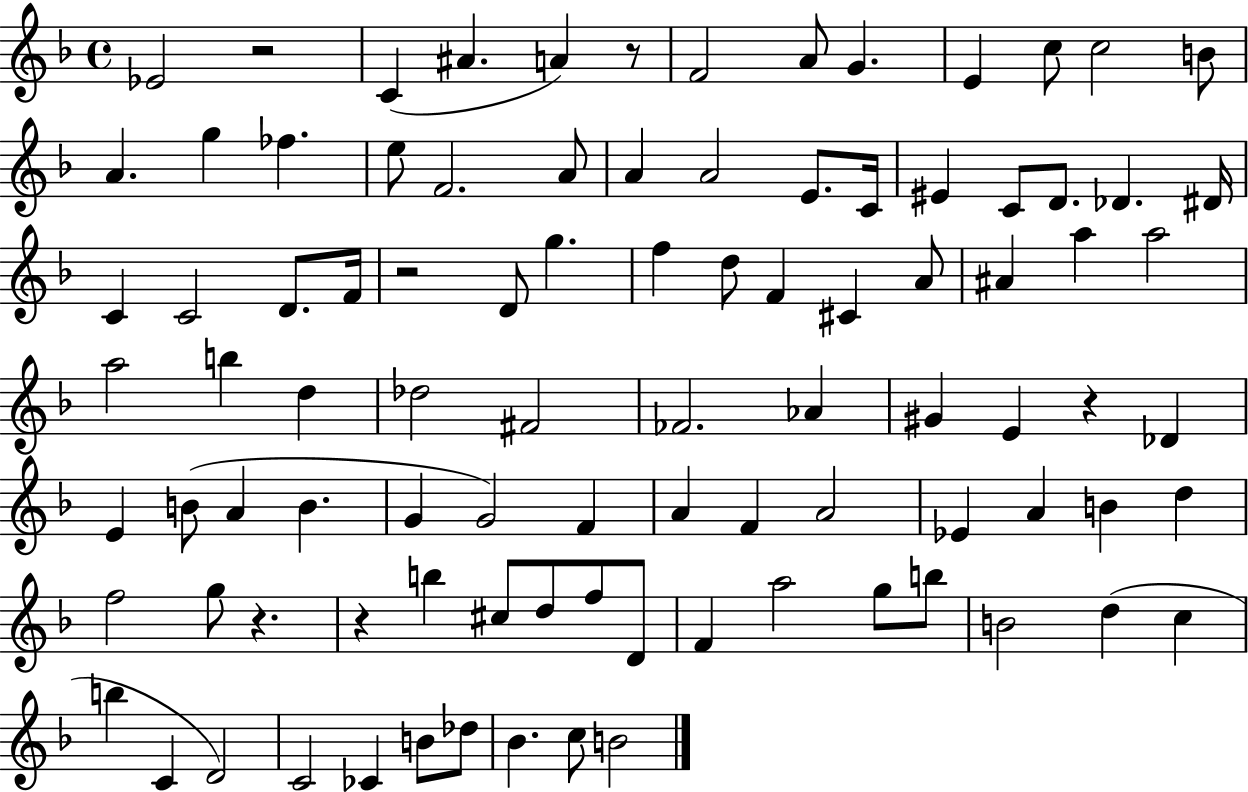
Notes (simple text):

Eb4/h R/h C4/q A#4/q. A4/q R/e F4/h A4/e G4/q. E4/q C5/e C5/h B4/e A4/q. G5/q Fb5/q. E5/e F4/h. A4/e A4/q A4/h E4/e. C4/s E#4/q C4/e D4/e. Db4/q. D#4/s C4/q C4/h D4/e. F4/s R/h D4/e G5/q. F5/q D5/e F4/q C#4/q A4/e A#4/q A5/q A5/h A5/h B5/q D5/q Db5/h F#4/h Fb4/h. Ab4/q G#4/q E4/q R/q Db4/q E4/q B4/e A4/q B4/q. G4/q G4/h F4/q A4/q F4/q A4/h Eb4/q A4/q B4/q D5/q F5/h G5/e R/q. R/q B5/q C#5/e D5/e F5/e D4/e F4/q A5/h G5/e B5/e B4/h D5/q C5/q B5/q C4/q D4/h C4/h Cb4/q B4/e Db5/e Bb4/q. C5/e B4/h